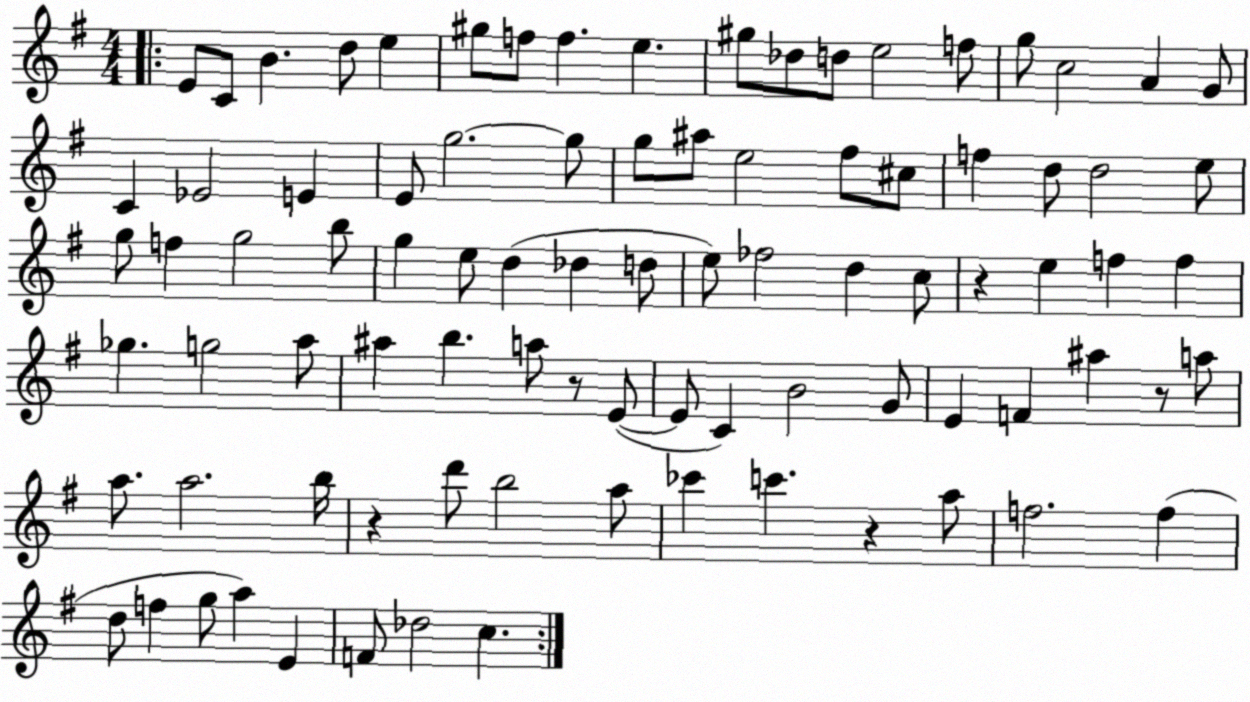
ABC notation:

X:1
T:
M:4/4
L:1/8
K:G
|: E C B3 d e2 | ^g =f =f3 e3 | ^g _d =d e4 =f | g c4 A2 G |
C2 _E4 =E2 | E g6- g | g ^a e4 f ^c | =f2 d d4 e |
g =f2 g4 b | g2 e (d2 _d2 =d | e) _f4 d2 c | z2 e2 =f2 =f2 |
_g3 =g4 a | ^a2 b3 =a z (E- | E C2) B4 G | E2 =F2 ^a2 z =a |
a3/2 a6 b/2 | z2 d' b4 a | _c'2 =c'3 z2 a | =f6 (=f2 |
d =f2 g a2) E2 | =F _d4 c3 :|